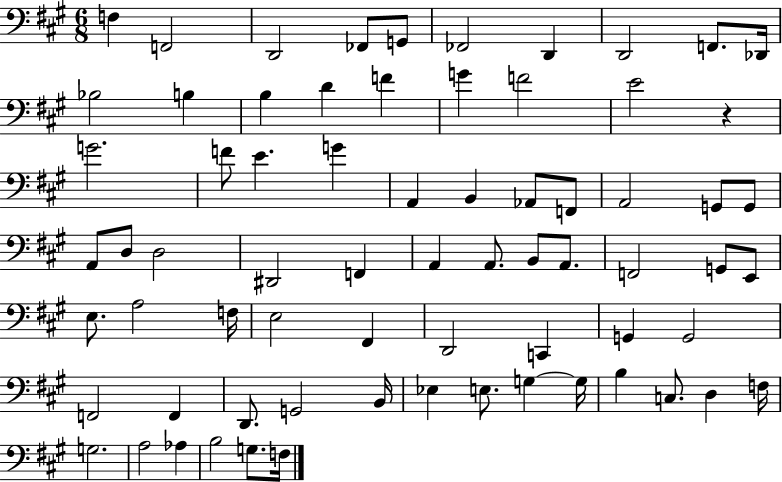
X:1
T:
M:6/8
L:1/8
K:A clef=bass
=F,2 =F,,4 | D,,4 _F,, =G,, | _F,,4 D,,2 | D,,4 =F,,3/2 _D,,/2 |
_B,4 =B,2 | B,2 D2 =F2 | =G2 =F4 | E4 z2 |
=G6 | =F E3 =G2 | A,,2 B,,2 _A,, =F,, | A,,4 =G,, =G,, |
A,, D, D,4 | ^D,,4 =F,,2 | A,,2 A,,3/2 B,, A,,3/2 | =F,,4 =G,, E,, |
E,3/2 A,4 =F,/2 | E,4 F,,2 | D,,4 =C,,2 | =G,,2 =G,,4 |
=F,,4 =F,,2 | D,,3/2 =G,,4 B,,/2 | _E,2 =E,3/2 =G,2- =G,/2 | B,2 =C,3/2 D,2 =F,/2 |
=G,6 | A,4 _A,2 | B,4 =G,3/2 =F,/2 |]